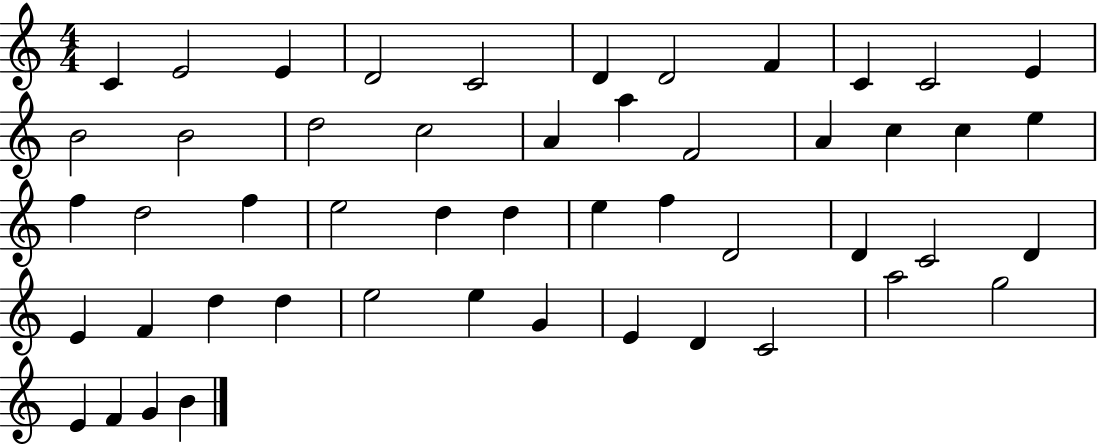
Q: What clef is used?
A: treble